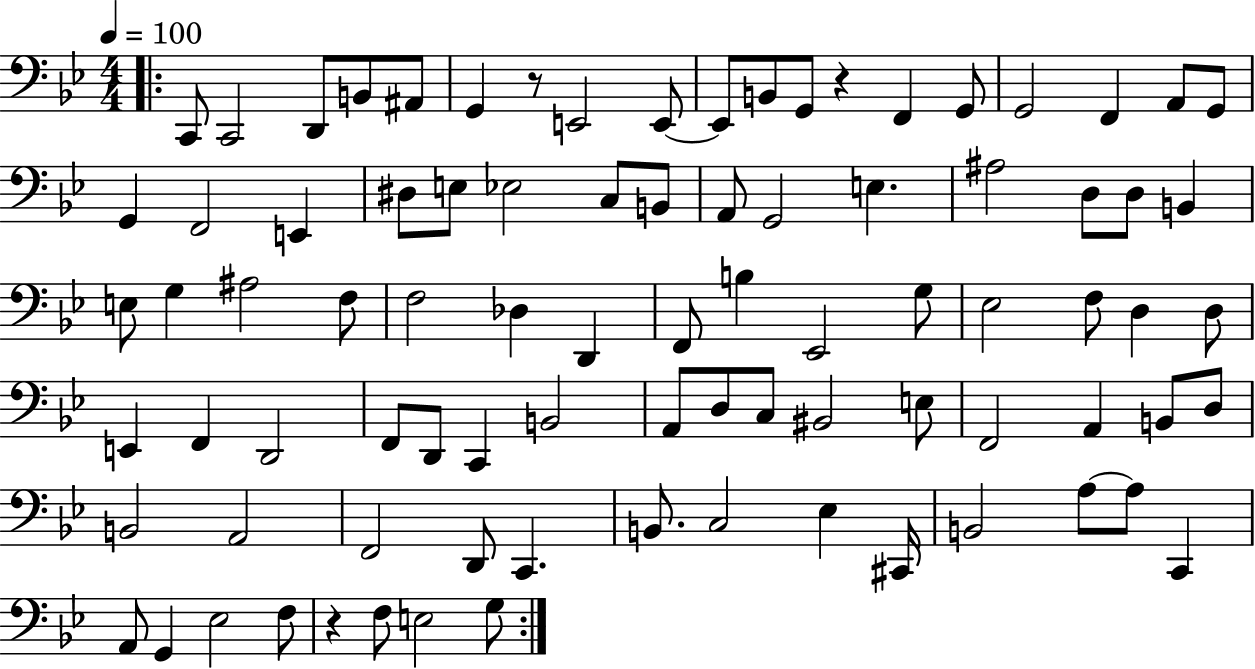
X:1
T:
M:4/4
L:1/8
Q:1/4=100
K:Bb clef=bass
|: C,, C,,4 D,, =B,, ^A,, | G,,2 z =E,,4 =E,,- | =E,, =B,, G,, z2 F,,2 G,, | G,,4 F,,2 A,, G,, |
G,,2 F,,4 =E,,2 | ^D, =E, _E,4 C, =B,, | A,, G,,4 =E,3 | ^A,4 D, D, =B,,2 |
=E, G,2 ^A,4 F, | F,4 _D,2 =D,,2 | F,, =B,2 E,,4 G, | E,4 F, D,2 D, |
=E,,2 F,,2 D,,4 | F,, D,, C,,2 =B,,4 | A,, D, C, ^B,,4 =E, | F,,4 A,,2 =B,, D, |
=B,,4 A,,4 | F,,4 D,, C,,3 | =B,,3/2 C,4 E,2 ^C,,/2 | =B,,4 A,- A, C,,2 |
A,, G,,2 E,4 F, | z2 F, =E,4 G, :|